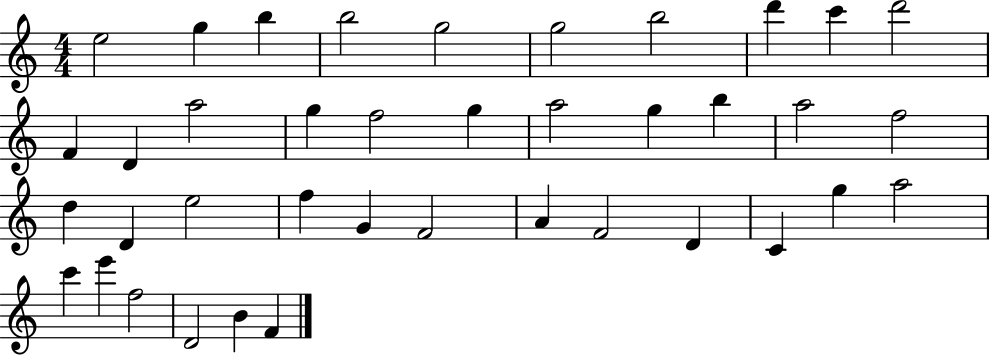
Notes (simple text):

E5/h G5/q B5/q B5/h G5/h G5/h B5/h D6/q C6/q D6/h F4/q D4/q A5/h G5/q F5/h G5/q A5/h G5/q B5/q A5/h F5/h D5/q D4/q E5/h F5/q G4/q F4/h A4/q F4/h D4/q C4/q G5/q A5/h C6/q E6/q F5/h D4/h B4/q F4/q